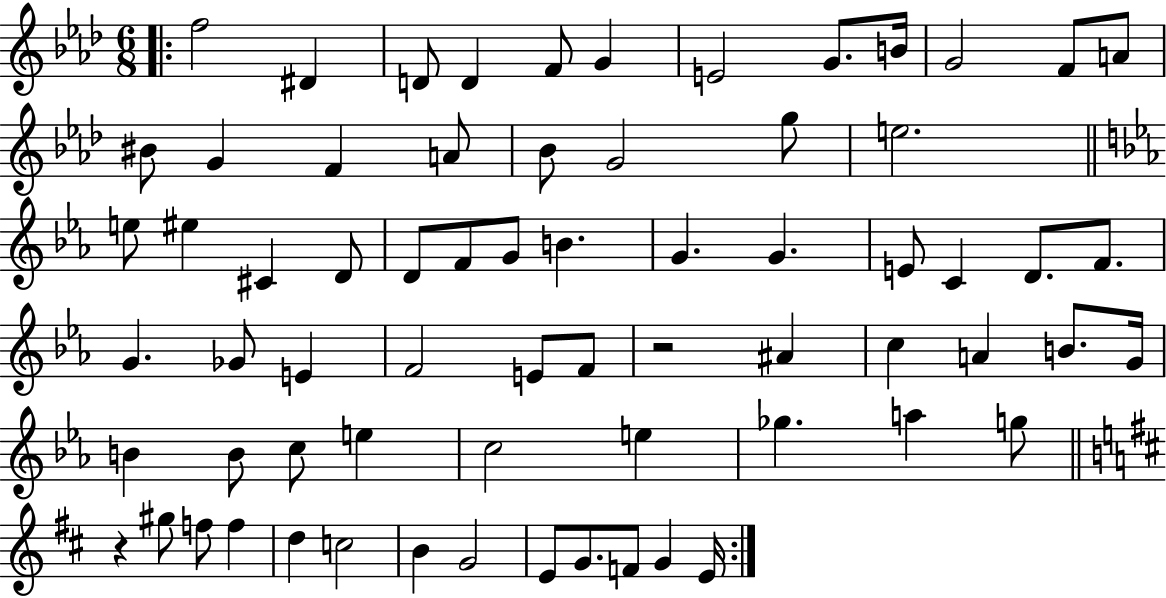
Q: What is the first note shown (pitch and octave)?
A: F5